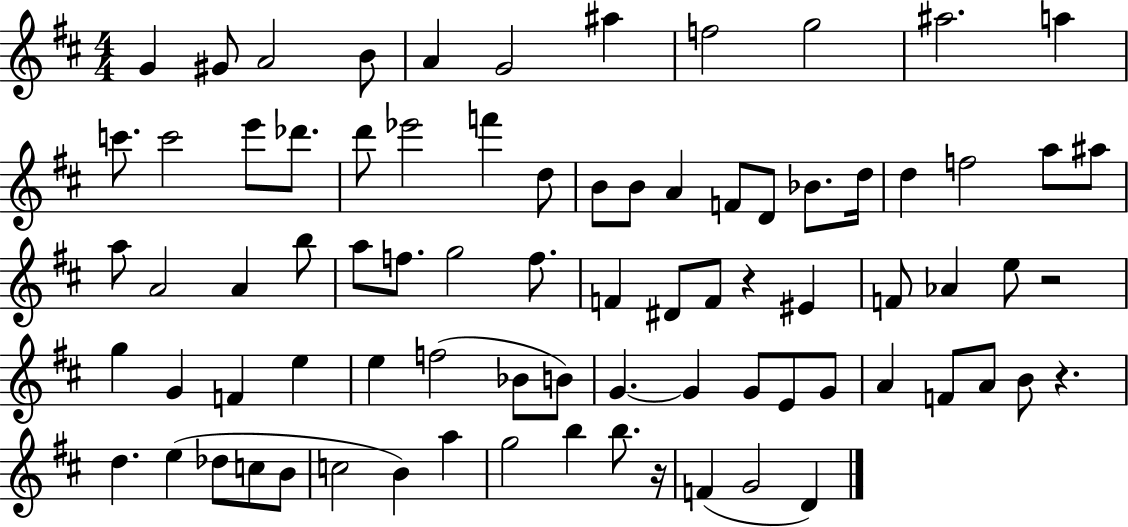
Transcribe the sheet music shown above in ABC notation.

X:1
T:
M:4/4
L:1/8
K:D
G2 ^G A4 B | A2 G4 ^a2 | =f4 g4 | ^a6 =a2 |
=c'3/2 =c'4 e' _d'3/2 | d' _e'4 =f'2 d | B B A2 =F D _B3/2 d/2 | d2 =f4 a ^a |
a A4 A2 b | a =f3/2 g4 =f3/2 | =F2 ^D =F z2 ^E2 | =F _A2 e z4 |
g2 G2 =F2 e2 | e2 (=f4 _B =B) | G3- G2 G E G | A2 =F A B z3 |
d3 (e2 _d =c B | =c4 B2) a2 | g4 b2 b3/2 z/2 | (=F2 G4 D2) |]